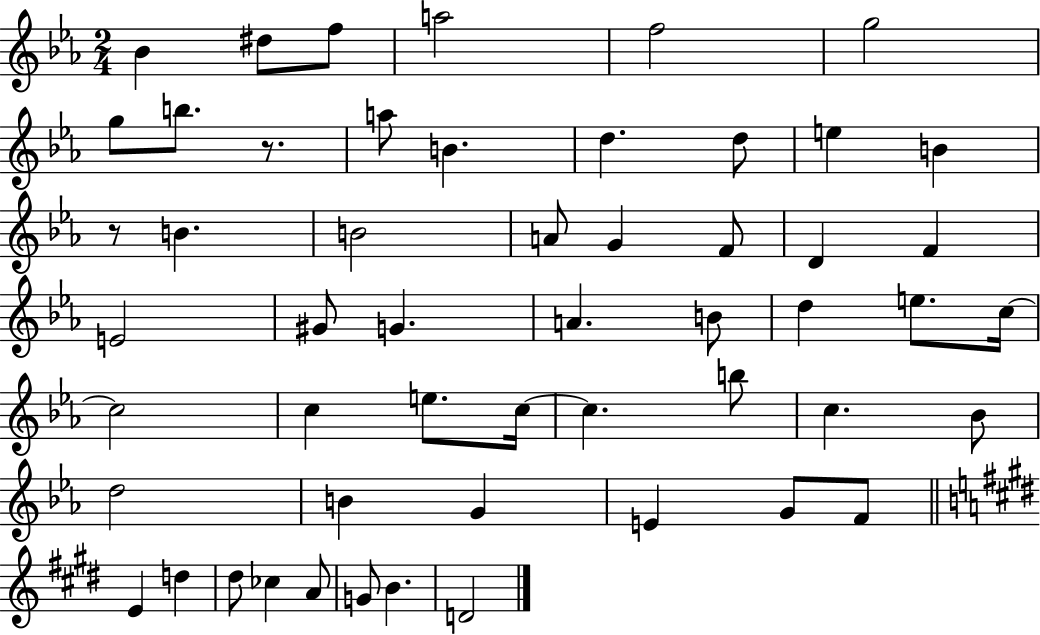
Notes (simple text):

Bb4/q D#5/e F5/e A5/h F5/h G5/h G5/e B5/e. R/e. A5/e B4/q. D5/q. D5/e E5/q B4/q R/e B4/q. B4/h A4/e G4/q F4/e D4/q F4/q E4/h G#4/e G4/q. A4/q. B4/e D5/q E5/e. C5/s C5/h C5/q E5/e. C5/s C5/q. B5/e C5/q. Bb4/e D5/h B4/q G4/q E4/q G4/e F4/e E4/q D5/q D#5/e Cb5/q A4/e G4/e B4/q. D4/h